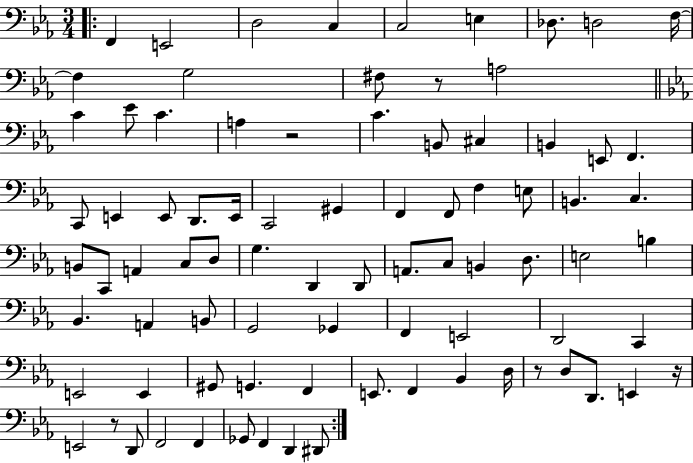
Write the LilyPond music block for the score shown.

{
  \clef bass
  \numericTimeSignature
  \time 3/4
  \key ees \major
  \repeat volta 2 { \bar ".|:" f,4 e,2 | d2 c4 | c2 e4 | des8. d2 f16~ | \break f4 g2 | fis8 r8 a2 | \bar "||" \break \key ees \major c'4 ees'8 c'4. | a4 r2 | c'4. b,8 cis4 | b,4 e,8 f,4. | \break c,8 e,4 e,8 d,8. e,16 | c,2 gis,4 | f,4 f,8 f4 e8 | b,4. c4. | \break b,8 c,8 a,4 c8 d8 | g4. d,4 d,8 | a,8. c8 b,4 d8. | e2 b4 | \break bes,4. a,4 b,8 | g,2 ges,4 | f,4 e,2 | d,2 c,4 | \break e,2 e,4 | gis,8 g,4. f,4 | e,8. f,4 bes,4 d16 | r8 d8 d,8. e,4 r16 | \break e,2 r8 d,8 | f,2 f,4 | ges,8 f,4 d,4 dis,8 | }
}